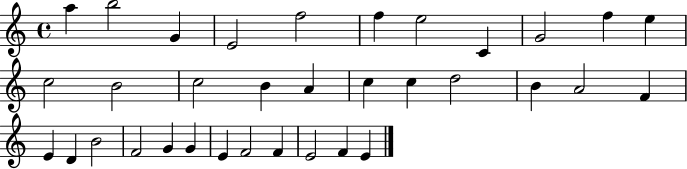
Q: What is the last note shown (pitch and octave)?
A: E4